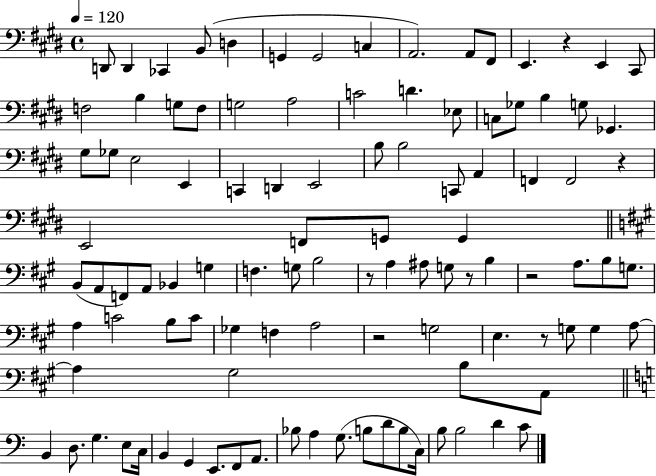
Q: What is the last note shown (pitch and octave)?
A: C4